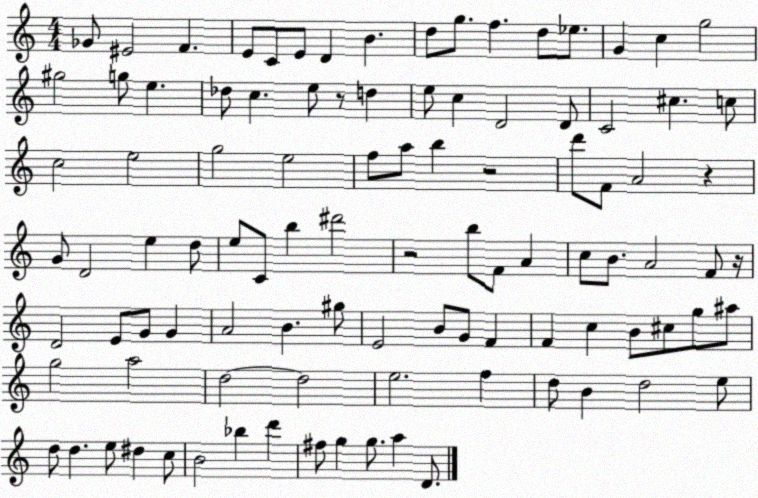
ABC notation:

X:1
T:
M:4/4
L:1/8
K:C
_G ^E4 F3 | E C E D2 B3 | d g3/2 f3 d _e3/2 | G2 c2 g4 |
^g4 =g e3 | _d c3 e z =d2 | e c2 D4 D | C4 ^c3 =c |
c4 e4 | g4 e4 | f a b2 z4 | d' F A4 z2 |
G D4 e2 d | e C b2 ^d'4 | z4 b F A2 | c B3/2 A4 F z/2 |
D4 E G G2 | A4 B3 ^g | E4 B G F2 | F2 c2 B ^c g ^a |
g4 a4 | d4- d4 | e6 f2 | d B2 d4 e |
d d3 e ^d2 c | B4 _b2 d'2 | ^f g2 g3/2 a2 D3/2 |]